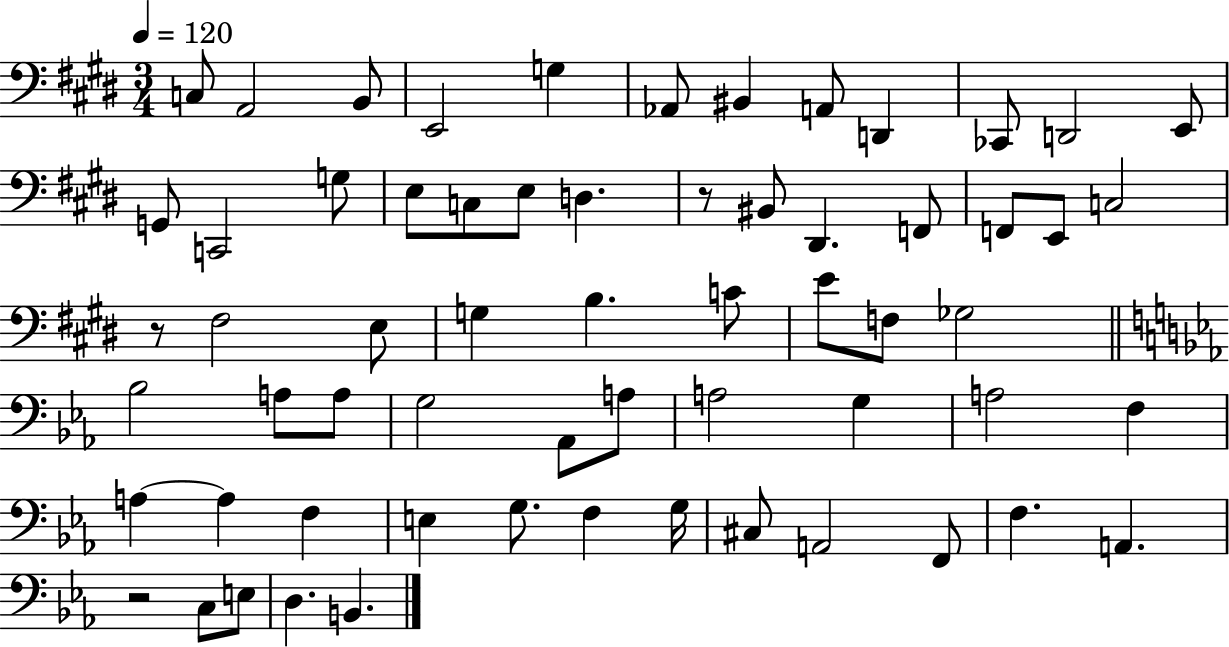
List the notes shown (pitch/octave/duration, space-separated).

C3/e A2/h B2/e E2/h G3/q Ab2/e B#2/q A2/e D2/q Cb2/e D2/h E2/e G2/e C2/h G3/e E3/e C3/e E3/e D3/q. R/e B#2/e D#2/q. F2/e F2/e E2/e C3/h R/e F#3/h E3/e G3/q B3/q. C4/e E4/e F3/e Gb3/h Bb3/h A3/e A3/e G3/h Ab2/e A3/e A3/h G3/q A3/h F3/q A3/q A3/q F3/q E3/q G3/e. F3/q G3/s C#3/e A2/h F2/e F3/q. A2/q. R/h C3/e E3/e D3/q. B2/q.